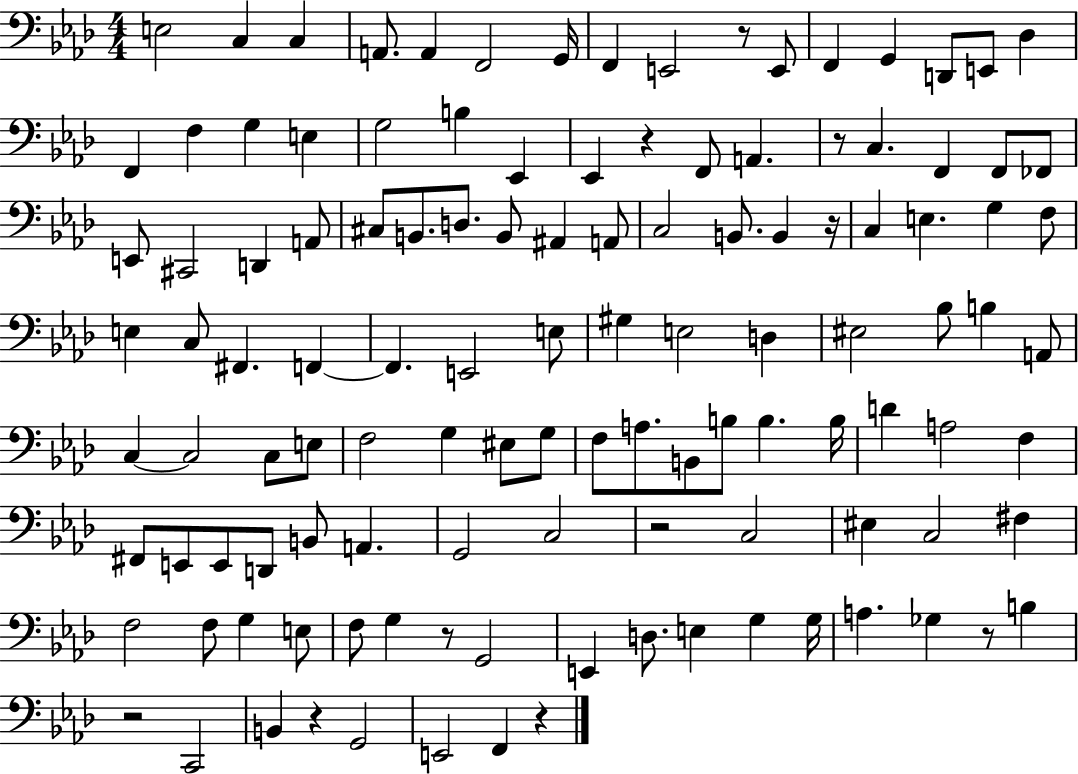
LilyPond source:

{
  \clef bass
  \numericTimeSignature
  \time 4/4
  \key aes \major
  e2 c4 c4 | a,8. a,4 f,2 g,16 | f,4 e,2 r8 e,8 | f,4 g,4 d,8 e,8 des4 | \break f,4 f4 g4 e4 | g2 b4 ees,4 | ees,4 r4 f,8 a,4. | r8 c4. f,4 f,8 fes,8 | \break e,8 cis,2 d,4 a,8 | cis8 b,8. d8. b,8 ais,4 a,8 | c2 b,8. b,4 r16 | c4 e4. g4 f8 | \break e4 c8 fis,4. f,4~ | f,4. e,2 e8 | gis4 e2 d4 | eis2 bes8 b4 a,8 | \break c4~ c2 c8 e8 | f2 g4 eis8 g8 | f8 a8. b,8 b8 b4. b16 | d'4 a2 f4 | \break fis,8 e,8 e,8 d,8 b,8 a,4. | g,2 c2 | r2 c2 | eis4 c2 fis4 | \break f2 f8 g4 e8 | f8 g4 r8 g,2 | e,4 d8. e4 g4 g16 | a4. ges4 r8 b4 | \break r2 c,2 | b,4 r4 g,2 | e,2 f,4 r4 | \bar "|."
}